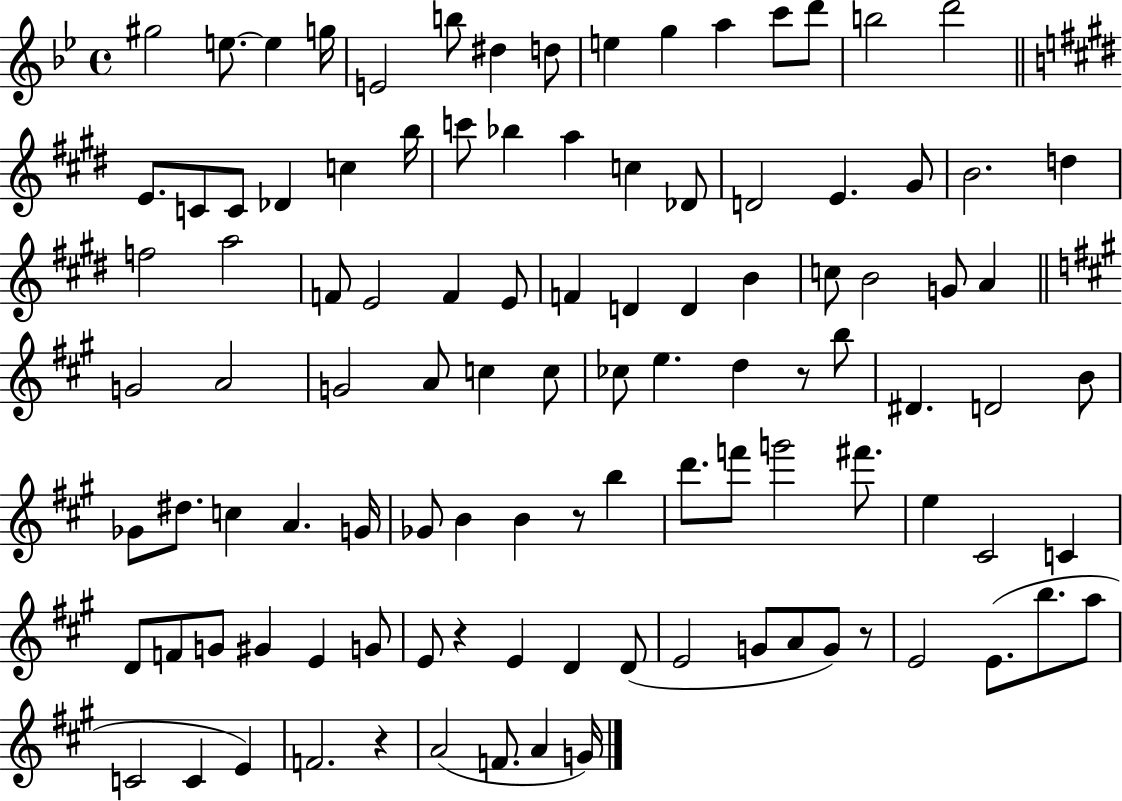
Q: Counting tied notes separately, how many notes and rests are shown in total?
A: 105